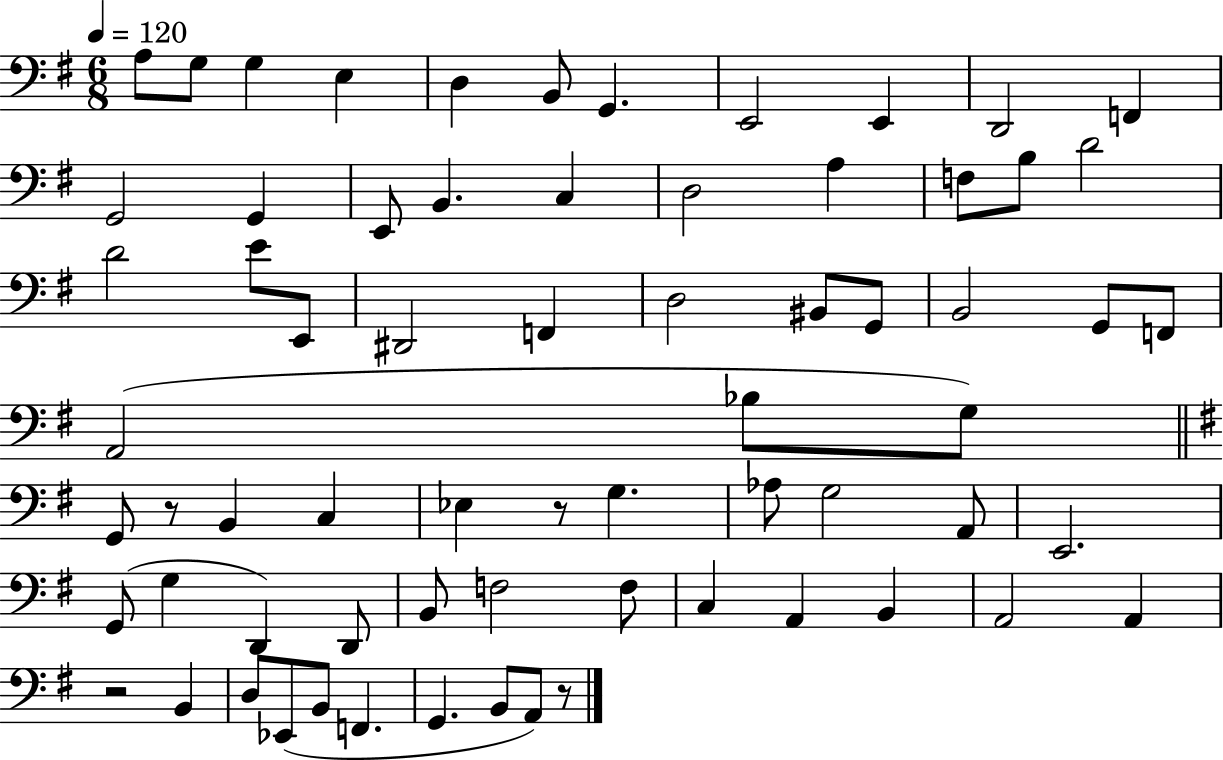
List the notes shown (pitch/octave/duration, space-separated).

A3/e G3/e G3/q E3/q D3/q B2/e G2/q. E2/h E2/q D2/h F2/q G2/h G2/q E2/e B2/q. C3/q D3/h A3/q F3/e B3/e D4/h D4/h E4/e E2/e D#2/h F2/q D3/h B#2/e G2/e B2/h G2/e F2/e A2/h Bb3/e G3/e G2/e R/e B2/q C3/q Eb3/q R/e G3/q. Ab3/e G3/h A2/e E2/h. G2/e G3/q D2/q D2/e B2/e F3/h F3/e C3/q A2/q B2/q A2/h A2/q R/h B2/q D3/e Eb2/e B2/e F2/q. G2/q. B2/e A2/e R/e